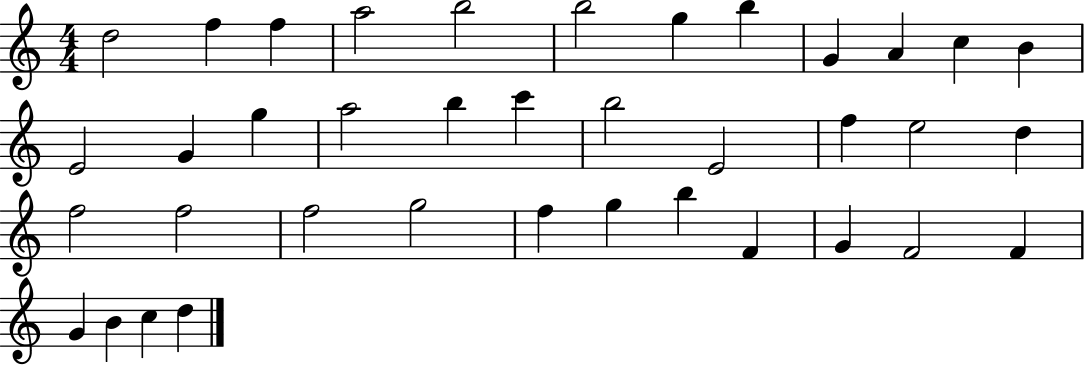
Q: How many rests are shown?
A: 0